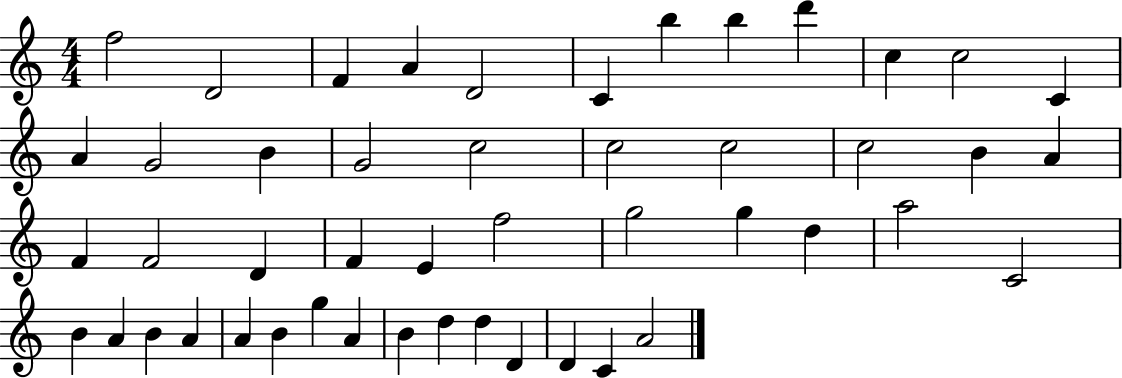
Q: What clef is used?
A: treble